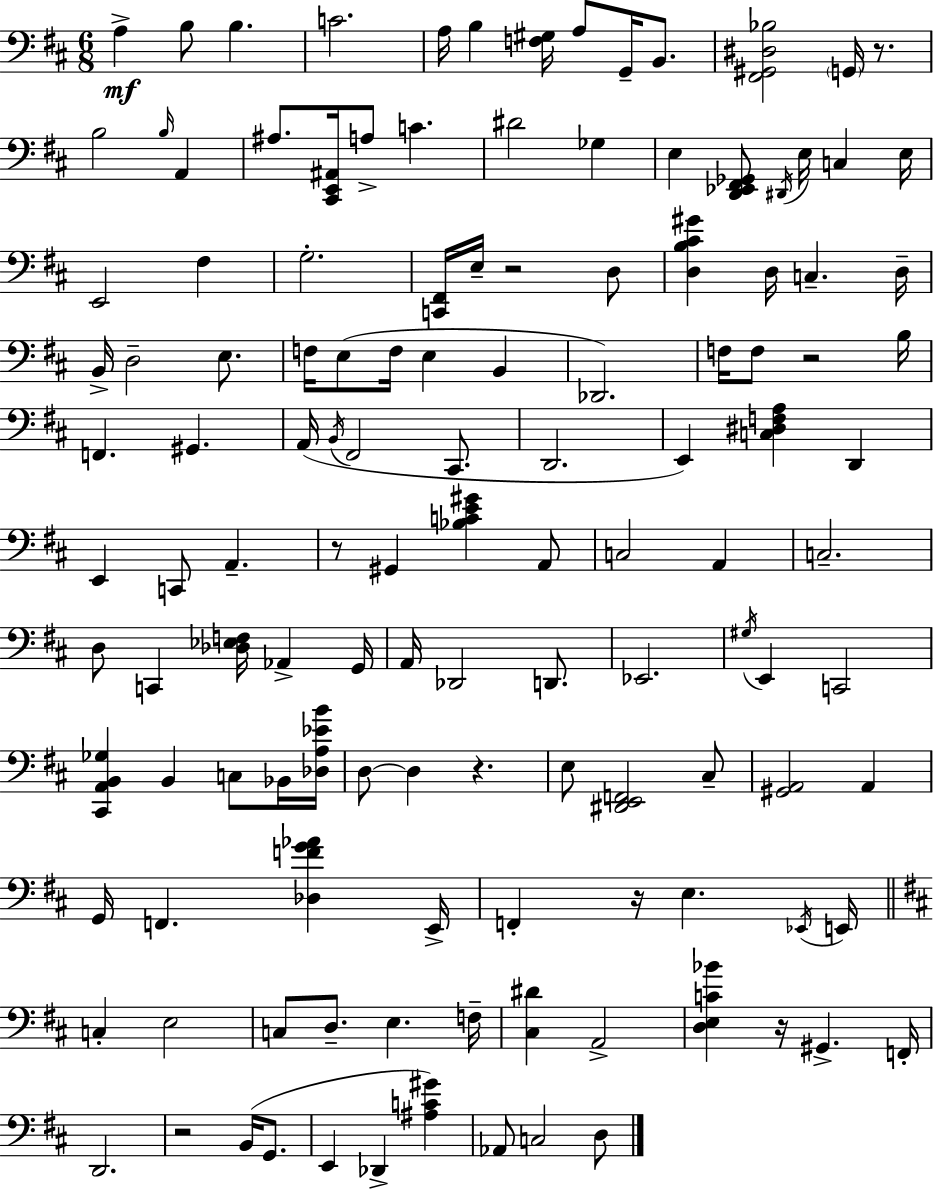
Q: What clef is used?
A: bass